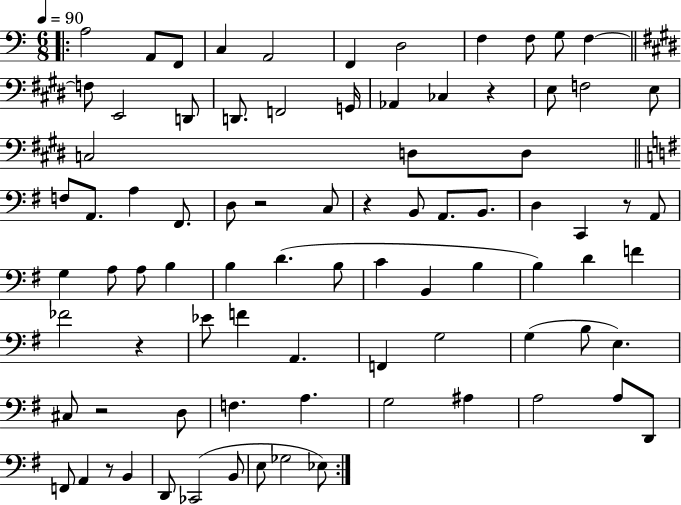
A3/h A2/e F2/e C3/q A2/h F2/q D3/h F3/q F3/e G3/e F3/q F3/e E2/h D2/e D2/e. F2/h G2/s Ab2/q Cb3/q R/q E3/e F3/h E3/e C3/h D3/e D3/e F3/e A2/e. A3/q F#2/e. D3/e R/h C3/e R/q B2/e A2/e. B2/e. D3/q C2/q R/e A2/e G3/q A3/e A3/e B3/q B3/q D4/q. B3/e C4/q B2/q B3/q B3/q D4/q F4/q Fb4/h R/q Eb4/e F4/q A2/q. F2/q G3/h G3/q B3/e E3/q. C#3/e R/h D3/e F3/q. A3/q. G3/h A#3/q A3/h A3/e D2/e F2/e A2/q R/e B2/q D2/e Cb2/h B2/e E3/e Gb3/h Eb3/e